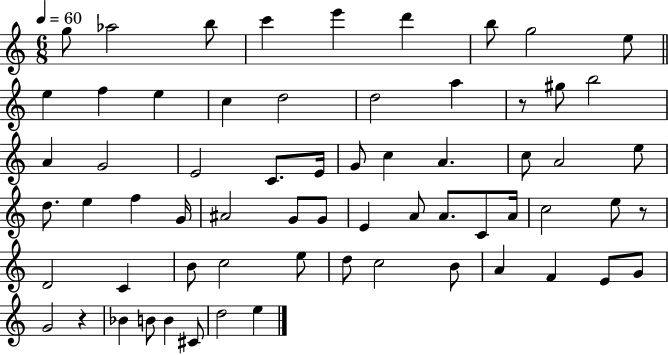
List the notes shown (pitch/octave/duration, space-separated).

G5/e Ab5/h B5/e C6/q E6/q D6/q B5/e G5/h E5/e E5/q F5/q E5/q C5/q D5/h D5/h A5/q R/e G#5/e B5/h A4/q G4/h E4/h C4/e. E4/s G4/e C5/q A4/q. C5/e A4/h E5/e D5/e. E5/q F5/q G4/s A#4/h G4/e G4/e E4/q A4/e A4/e. C4/e A4/s C5/h E5/e R/e D4/h C4/q B4/e C5/h E5/e D5/e C5/h B4/e A4/q F4/q E4/e G4/e G4/h R/q Bb4/q B4/e B4/q C#4/e D5/h E5/q